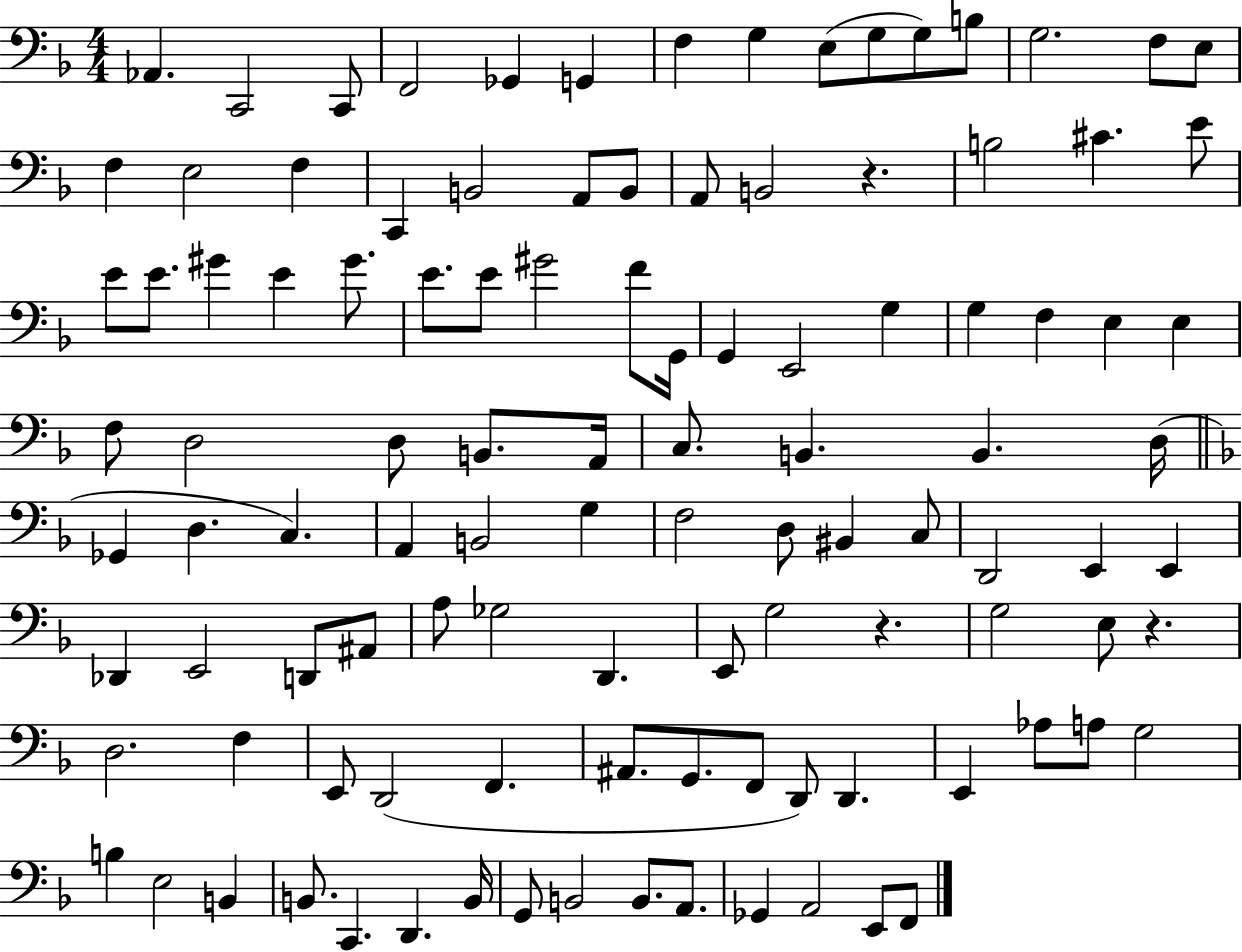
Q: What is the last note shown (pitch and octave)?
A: F2